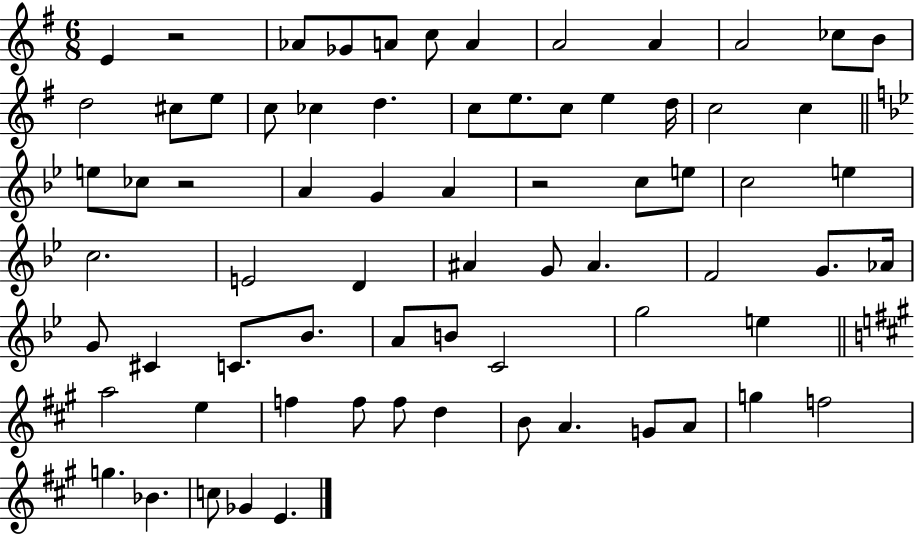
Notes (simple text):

E4/q R/h Ab4/e Gb4/e A4/e C5/e A4/q A4/h A4/q A4/h Cb5/e B4/e D5/h C#5/e E5/e C5/e Cb5/q D5/q. C5/e E5/e. C5/e E5/q D5/s C5/h C5/q E5/e Cb5/e R/h A4/q G4/q A4/q R/h C5/e E5/e C5/h E5/q C5/h. E4/h D4/q A#4/q G4/e A#4/q. F4/h G4/e. Ab4/s G4/e C#4/q C4/e. Bb4/e. A4/e B4/e C4/h G5/h E5/q A5/h E5/q F5/q F5/e F5/e D5/q B4/e A4/q. G4/e A4/e G5/q F5/h G5/q. Bb4/q. C5/e Gb4/q E4/q.